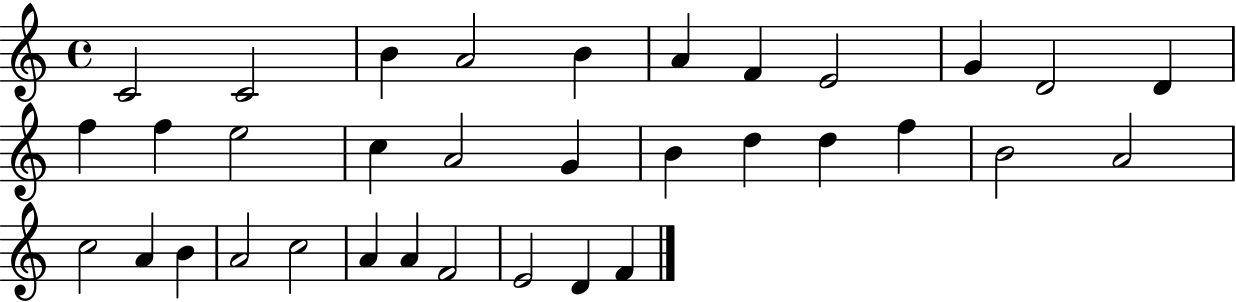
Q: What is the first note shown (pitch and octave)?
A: C4